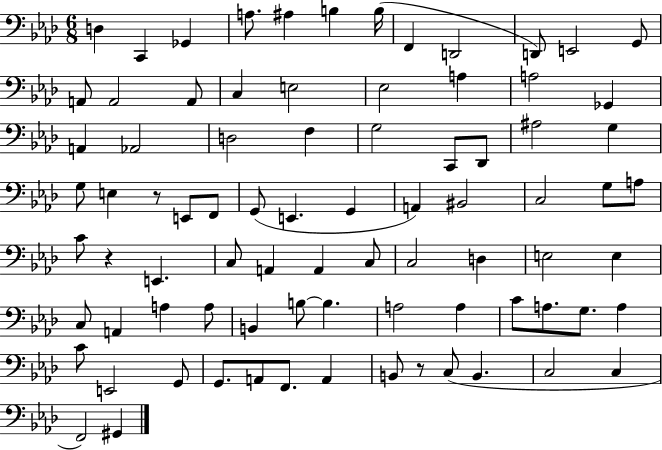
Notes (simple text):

D3/q C2/q Gb2/q A3/e. A#3/q B3/q B3/s F2/q D2/h D2/e E2/h G2/e A2/e A2/h A2/e C3/q E3/h Eb3/h A3/q A3/h Gb2/q A2/q Ab2/h D3/h F3/q G3/h C2/e Db2/e A#3/h G3/q G3/e E3/q R/e E2/e F2/e G2/e E2/q. G2/q A2/q B#2/h C3/h G3/e A3/e C4/e R/q E2/q. C3/e A2/q A2/q C3/e C3/h D3/q E3/h E3/q C3/e A2/q A3/q A3/e B2/q B3/e B3/q. A3/h A3/q C4/e A3/e. G3/e. A3/q C4/e E2/h G2/e G2/e. A2/e F2/e. A2/q B2/e R/e C3/e B2/q. C3/h C3/q F2/h G#2/q